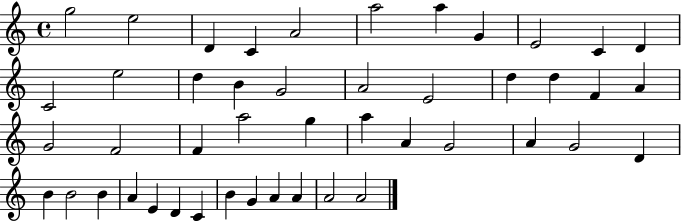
X:1
T:
M:C
L:1/8
K:C
g4 e4 | D2 C2 A4 | a4 a2 G2 | E4 C2 D2 |
C4 e4 | d2 B2 G4 | A4 E4 | d2 d2 F2 A2 |
G4 F4 | F2 a4 g2 | a2 A2 G4 | A2 G4 D2 |
B2 B4 B2 | A2 E2 D2 C2 | B2 G2 A2 A2 | A4 A4 |]